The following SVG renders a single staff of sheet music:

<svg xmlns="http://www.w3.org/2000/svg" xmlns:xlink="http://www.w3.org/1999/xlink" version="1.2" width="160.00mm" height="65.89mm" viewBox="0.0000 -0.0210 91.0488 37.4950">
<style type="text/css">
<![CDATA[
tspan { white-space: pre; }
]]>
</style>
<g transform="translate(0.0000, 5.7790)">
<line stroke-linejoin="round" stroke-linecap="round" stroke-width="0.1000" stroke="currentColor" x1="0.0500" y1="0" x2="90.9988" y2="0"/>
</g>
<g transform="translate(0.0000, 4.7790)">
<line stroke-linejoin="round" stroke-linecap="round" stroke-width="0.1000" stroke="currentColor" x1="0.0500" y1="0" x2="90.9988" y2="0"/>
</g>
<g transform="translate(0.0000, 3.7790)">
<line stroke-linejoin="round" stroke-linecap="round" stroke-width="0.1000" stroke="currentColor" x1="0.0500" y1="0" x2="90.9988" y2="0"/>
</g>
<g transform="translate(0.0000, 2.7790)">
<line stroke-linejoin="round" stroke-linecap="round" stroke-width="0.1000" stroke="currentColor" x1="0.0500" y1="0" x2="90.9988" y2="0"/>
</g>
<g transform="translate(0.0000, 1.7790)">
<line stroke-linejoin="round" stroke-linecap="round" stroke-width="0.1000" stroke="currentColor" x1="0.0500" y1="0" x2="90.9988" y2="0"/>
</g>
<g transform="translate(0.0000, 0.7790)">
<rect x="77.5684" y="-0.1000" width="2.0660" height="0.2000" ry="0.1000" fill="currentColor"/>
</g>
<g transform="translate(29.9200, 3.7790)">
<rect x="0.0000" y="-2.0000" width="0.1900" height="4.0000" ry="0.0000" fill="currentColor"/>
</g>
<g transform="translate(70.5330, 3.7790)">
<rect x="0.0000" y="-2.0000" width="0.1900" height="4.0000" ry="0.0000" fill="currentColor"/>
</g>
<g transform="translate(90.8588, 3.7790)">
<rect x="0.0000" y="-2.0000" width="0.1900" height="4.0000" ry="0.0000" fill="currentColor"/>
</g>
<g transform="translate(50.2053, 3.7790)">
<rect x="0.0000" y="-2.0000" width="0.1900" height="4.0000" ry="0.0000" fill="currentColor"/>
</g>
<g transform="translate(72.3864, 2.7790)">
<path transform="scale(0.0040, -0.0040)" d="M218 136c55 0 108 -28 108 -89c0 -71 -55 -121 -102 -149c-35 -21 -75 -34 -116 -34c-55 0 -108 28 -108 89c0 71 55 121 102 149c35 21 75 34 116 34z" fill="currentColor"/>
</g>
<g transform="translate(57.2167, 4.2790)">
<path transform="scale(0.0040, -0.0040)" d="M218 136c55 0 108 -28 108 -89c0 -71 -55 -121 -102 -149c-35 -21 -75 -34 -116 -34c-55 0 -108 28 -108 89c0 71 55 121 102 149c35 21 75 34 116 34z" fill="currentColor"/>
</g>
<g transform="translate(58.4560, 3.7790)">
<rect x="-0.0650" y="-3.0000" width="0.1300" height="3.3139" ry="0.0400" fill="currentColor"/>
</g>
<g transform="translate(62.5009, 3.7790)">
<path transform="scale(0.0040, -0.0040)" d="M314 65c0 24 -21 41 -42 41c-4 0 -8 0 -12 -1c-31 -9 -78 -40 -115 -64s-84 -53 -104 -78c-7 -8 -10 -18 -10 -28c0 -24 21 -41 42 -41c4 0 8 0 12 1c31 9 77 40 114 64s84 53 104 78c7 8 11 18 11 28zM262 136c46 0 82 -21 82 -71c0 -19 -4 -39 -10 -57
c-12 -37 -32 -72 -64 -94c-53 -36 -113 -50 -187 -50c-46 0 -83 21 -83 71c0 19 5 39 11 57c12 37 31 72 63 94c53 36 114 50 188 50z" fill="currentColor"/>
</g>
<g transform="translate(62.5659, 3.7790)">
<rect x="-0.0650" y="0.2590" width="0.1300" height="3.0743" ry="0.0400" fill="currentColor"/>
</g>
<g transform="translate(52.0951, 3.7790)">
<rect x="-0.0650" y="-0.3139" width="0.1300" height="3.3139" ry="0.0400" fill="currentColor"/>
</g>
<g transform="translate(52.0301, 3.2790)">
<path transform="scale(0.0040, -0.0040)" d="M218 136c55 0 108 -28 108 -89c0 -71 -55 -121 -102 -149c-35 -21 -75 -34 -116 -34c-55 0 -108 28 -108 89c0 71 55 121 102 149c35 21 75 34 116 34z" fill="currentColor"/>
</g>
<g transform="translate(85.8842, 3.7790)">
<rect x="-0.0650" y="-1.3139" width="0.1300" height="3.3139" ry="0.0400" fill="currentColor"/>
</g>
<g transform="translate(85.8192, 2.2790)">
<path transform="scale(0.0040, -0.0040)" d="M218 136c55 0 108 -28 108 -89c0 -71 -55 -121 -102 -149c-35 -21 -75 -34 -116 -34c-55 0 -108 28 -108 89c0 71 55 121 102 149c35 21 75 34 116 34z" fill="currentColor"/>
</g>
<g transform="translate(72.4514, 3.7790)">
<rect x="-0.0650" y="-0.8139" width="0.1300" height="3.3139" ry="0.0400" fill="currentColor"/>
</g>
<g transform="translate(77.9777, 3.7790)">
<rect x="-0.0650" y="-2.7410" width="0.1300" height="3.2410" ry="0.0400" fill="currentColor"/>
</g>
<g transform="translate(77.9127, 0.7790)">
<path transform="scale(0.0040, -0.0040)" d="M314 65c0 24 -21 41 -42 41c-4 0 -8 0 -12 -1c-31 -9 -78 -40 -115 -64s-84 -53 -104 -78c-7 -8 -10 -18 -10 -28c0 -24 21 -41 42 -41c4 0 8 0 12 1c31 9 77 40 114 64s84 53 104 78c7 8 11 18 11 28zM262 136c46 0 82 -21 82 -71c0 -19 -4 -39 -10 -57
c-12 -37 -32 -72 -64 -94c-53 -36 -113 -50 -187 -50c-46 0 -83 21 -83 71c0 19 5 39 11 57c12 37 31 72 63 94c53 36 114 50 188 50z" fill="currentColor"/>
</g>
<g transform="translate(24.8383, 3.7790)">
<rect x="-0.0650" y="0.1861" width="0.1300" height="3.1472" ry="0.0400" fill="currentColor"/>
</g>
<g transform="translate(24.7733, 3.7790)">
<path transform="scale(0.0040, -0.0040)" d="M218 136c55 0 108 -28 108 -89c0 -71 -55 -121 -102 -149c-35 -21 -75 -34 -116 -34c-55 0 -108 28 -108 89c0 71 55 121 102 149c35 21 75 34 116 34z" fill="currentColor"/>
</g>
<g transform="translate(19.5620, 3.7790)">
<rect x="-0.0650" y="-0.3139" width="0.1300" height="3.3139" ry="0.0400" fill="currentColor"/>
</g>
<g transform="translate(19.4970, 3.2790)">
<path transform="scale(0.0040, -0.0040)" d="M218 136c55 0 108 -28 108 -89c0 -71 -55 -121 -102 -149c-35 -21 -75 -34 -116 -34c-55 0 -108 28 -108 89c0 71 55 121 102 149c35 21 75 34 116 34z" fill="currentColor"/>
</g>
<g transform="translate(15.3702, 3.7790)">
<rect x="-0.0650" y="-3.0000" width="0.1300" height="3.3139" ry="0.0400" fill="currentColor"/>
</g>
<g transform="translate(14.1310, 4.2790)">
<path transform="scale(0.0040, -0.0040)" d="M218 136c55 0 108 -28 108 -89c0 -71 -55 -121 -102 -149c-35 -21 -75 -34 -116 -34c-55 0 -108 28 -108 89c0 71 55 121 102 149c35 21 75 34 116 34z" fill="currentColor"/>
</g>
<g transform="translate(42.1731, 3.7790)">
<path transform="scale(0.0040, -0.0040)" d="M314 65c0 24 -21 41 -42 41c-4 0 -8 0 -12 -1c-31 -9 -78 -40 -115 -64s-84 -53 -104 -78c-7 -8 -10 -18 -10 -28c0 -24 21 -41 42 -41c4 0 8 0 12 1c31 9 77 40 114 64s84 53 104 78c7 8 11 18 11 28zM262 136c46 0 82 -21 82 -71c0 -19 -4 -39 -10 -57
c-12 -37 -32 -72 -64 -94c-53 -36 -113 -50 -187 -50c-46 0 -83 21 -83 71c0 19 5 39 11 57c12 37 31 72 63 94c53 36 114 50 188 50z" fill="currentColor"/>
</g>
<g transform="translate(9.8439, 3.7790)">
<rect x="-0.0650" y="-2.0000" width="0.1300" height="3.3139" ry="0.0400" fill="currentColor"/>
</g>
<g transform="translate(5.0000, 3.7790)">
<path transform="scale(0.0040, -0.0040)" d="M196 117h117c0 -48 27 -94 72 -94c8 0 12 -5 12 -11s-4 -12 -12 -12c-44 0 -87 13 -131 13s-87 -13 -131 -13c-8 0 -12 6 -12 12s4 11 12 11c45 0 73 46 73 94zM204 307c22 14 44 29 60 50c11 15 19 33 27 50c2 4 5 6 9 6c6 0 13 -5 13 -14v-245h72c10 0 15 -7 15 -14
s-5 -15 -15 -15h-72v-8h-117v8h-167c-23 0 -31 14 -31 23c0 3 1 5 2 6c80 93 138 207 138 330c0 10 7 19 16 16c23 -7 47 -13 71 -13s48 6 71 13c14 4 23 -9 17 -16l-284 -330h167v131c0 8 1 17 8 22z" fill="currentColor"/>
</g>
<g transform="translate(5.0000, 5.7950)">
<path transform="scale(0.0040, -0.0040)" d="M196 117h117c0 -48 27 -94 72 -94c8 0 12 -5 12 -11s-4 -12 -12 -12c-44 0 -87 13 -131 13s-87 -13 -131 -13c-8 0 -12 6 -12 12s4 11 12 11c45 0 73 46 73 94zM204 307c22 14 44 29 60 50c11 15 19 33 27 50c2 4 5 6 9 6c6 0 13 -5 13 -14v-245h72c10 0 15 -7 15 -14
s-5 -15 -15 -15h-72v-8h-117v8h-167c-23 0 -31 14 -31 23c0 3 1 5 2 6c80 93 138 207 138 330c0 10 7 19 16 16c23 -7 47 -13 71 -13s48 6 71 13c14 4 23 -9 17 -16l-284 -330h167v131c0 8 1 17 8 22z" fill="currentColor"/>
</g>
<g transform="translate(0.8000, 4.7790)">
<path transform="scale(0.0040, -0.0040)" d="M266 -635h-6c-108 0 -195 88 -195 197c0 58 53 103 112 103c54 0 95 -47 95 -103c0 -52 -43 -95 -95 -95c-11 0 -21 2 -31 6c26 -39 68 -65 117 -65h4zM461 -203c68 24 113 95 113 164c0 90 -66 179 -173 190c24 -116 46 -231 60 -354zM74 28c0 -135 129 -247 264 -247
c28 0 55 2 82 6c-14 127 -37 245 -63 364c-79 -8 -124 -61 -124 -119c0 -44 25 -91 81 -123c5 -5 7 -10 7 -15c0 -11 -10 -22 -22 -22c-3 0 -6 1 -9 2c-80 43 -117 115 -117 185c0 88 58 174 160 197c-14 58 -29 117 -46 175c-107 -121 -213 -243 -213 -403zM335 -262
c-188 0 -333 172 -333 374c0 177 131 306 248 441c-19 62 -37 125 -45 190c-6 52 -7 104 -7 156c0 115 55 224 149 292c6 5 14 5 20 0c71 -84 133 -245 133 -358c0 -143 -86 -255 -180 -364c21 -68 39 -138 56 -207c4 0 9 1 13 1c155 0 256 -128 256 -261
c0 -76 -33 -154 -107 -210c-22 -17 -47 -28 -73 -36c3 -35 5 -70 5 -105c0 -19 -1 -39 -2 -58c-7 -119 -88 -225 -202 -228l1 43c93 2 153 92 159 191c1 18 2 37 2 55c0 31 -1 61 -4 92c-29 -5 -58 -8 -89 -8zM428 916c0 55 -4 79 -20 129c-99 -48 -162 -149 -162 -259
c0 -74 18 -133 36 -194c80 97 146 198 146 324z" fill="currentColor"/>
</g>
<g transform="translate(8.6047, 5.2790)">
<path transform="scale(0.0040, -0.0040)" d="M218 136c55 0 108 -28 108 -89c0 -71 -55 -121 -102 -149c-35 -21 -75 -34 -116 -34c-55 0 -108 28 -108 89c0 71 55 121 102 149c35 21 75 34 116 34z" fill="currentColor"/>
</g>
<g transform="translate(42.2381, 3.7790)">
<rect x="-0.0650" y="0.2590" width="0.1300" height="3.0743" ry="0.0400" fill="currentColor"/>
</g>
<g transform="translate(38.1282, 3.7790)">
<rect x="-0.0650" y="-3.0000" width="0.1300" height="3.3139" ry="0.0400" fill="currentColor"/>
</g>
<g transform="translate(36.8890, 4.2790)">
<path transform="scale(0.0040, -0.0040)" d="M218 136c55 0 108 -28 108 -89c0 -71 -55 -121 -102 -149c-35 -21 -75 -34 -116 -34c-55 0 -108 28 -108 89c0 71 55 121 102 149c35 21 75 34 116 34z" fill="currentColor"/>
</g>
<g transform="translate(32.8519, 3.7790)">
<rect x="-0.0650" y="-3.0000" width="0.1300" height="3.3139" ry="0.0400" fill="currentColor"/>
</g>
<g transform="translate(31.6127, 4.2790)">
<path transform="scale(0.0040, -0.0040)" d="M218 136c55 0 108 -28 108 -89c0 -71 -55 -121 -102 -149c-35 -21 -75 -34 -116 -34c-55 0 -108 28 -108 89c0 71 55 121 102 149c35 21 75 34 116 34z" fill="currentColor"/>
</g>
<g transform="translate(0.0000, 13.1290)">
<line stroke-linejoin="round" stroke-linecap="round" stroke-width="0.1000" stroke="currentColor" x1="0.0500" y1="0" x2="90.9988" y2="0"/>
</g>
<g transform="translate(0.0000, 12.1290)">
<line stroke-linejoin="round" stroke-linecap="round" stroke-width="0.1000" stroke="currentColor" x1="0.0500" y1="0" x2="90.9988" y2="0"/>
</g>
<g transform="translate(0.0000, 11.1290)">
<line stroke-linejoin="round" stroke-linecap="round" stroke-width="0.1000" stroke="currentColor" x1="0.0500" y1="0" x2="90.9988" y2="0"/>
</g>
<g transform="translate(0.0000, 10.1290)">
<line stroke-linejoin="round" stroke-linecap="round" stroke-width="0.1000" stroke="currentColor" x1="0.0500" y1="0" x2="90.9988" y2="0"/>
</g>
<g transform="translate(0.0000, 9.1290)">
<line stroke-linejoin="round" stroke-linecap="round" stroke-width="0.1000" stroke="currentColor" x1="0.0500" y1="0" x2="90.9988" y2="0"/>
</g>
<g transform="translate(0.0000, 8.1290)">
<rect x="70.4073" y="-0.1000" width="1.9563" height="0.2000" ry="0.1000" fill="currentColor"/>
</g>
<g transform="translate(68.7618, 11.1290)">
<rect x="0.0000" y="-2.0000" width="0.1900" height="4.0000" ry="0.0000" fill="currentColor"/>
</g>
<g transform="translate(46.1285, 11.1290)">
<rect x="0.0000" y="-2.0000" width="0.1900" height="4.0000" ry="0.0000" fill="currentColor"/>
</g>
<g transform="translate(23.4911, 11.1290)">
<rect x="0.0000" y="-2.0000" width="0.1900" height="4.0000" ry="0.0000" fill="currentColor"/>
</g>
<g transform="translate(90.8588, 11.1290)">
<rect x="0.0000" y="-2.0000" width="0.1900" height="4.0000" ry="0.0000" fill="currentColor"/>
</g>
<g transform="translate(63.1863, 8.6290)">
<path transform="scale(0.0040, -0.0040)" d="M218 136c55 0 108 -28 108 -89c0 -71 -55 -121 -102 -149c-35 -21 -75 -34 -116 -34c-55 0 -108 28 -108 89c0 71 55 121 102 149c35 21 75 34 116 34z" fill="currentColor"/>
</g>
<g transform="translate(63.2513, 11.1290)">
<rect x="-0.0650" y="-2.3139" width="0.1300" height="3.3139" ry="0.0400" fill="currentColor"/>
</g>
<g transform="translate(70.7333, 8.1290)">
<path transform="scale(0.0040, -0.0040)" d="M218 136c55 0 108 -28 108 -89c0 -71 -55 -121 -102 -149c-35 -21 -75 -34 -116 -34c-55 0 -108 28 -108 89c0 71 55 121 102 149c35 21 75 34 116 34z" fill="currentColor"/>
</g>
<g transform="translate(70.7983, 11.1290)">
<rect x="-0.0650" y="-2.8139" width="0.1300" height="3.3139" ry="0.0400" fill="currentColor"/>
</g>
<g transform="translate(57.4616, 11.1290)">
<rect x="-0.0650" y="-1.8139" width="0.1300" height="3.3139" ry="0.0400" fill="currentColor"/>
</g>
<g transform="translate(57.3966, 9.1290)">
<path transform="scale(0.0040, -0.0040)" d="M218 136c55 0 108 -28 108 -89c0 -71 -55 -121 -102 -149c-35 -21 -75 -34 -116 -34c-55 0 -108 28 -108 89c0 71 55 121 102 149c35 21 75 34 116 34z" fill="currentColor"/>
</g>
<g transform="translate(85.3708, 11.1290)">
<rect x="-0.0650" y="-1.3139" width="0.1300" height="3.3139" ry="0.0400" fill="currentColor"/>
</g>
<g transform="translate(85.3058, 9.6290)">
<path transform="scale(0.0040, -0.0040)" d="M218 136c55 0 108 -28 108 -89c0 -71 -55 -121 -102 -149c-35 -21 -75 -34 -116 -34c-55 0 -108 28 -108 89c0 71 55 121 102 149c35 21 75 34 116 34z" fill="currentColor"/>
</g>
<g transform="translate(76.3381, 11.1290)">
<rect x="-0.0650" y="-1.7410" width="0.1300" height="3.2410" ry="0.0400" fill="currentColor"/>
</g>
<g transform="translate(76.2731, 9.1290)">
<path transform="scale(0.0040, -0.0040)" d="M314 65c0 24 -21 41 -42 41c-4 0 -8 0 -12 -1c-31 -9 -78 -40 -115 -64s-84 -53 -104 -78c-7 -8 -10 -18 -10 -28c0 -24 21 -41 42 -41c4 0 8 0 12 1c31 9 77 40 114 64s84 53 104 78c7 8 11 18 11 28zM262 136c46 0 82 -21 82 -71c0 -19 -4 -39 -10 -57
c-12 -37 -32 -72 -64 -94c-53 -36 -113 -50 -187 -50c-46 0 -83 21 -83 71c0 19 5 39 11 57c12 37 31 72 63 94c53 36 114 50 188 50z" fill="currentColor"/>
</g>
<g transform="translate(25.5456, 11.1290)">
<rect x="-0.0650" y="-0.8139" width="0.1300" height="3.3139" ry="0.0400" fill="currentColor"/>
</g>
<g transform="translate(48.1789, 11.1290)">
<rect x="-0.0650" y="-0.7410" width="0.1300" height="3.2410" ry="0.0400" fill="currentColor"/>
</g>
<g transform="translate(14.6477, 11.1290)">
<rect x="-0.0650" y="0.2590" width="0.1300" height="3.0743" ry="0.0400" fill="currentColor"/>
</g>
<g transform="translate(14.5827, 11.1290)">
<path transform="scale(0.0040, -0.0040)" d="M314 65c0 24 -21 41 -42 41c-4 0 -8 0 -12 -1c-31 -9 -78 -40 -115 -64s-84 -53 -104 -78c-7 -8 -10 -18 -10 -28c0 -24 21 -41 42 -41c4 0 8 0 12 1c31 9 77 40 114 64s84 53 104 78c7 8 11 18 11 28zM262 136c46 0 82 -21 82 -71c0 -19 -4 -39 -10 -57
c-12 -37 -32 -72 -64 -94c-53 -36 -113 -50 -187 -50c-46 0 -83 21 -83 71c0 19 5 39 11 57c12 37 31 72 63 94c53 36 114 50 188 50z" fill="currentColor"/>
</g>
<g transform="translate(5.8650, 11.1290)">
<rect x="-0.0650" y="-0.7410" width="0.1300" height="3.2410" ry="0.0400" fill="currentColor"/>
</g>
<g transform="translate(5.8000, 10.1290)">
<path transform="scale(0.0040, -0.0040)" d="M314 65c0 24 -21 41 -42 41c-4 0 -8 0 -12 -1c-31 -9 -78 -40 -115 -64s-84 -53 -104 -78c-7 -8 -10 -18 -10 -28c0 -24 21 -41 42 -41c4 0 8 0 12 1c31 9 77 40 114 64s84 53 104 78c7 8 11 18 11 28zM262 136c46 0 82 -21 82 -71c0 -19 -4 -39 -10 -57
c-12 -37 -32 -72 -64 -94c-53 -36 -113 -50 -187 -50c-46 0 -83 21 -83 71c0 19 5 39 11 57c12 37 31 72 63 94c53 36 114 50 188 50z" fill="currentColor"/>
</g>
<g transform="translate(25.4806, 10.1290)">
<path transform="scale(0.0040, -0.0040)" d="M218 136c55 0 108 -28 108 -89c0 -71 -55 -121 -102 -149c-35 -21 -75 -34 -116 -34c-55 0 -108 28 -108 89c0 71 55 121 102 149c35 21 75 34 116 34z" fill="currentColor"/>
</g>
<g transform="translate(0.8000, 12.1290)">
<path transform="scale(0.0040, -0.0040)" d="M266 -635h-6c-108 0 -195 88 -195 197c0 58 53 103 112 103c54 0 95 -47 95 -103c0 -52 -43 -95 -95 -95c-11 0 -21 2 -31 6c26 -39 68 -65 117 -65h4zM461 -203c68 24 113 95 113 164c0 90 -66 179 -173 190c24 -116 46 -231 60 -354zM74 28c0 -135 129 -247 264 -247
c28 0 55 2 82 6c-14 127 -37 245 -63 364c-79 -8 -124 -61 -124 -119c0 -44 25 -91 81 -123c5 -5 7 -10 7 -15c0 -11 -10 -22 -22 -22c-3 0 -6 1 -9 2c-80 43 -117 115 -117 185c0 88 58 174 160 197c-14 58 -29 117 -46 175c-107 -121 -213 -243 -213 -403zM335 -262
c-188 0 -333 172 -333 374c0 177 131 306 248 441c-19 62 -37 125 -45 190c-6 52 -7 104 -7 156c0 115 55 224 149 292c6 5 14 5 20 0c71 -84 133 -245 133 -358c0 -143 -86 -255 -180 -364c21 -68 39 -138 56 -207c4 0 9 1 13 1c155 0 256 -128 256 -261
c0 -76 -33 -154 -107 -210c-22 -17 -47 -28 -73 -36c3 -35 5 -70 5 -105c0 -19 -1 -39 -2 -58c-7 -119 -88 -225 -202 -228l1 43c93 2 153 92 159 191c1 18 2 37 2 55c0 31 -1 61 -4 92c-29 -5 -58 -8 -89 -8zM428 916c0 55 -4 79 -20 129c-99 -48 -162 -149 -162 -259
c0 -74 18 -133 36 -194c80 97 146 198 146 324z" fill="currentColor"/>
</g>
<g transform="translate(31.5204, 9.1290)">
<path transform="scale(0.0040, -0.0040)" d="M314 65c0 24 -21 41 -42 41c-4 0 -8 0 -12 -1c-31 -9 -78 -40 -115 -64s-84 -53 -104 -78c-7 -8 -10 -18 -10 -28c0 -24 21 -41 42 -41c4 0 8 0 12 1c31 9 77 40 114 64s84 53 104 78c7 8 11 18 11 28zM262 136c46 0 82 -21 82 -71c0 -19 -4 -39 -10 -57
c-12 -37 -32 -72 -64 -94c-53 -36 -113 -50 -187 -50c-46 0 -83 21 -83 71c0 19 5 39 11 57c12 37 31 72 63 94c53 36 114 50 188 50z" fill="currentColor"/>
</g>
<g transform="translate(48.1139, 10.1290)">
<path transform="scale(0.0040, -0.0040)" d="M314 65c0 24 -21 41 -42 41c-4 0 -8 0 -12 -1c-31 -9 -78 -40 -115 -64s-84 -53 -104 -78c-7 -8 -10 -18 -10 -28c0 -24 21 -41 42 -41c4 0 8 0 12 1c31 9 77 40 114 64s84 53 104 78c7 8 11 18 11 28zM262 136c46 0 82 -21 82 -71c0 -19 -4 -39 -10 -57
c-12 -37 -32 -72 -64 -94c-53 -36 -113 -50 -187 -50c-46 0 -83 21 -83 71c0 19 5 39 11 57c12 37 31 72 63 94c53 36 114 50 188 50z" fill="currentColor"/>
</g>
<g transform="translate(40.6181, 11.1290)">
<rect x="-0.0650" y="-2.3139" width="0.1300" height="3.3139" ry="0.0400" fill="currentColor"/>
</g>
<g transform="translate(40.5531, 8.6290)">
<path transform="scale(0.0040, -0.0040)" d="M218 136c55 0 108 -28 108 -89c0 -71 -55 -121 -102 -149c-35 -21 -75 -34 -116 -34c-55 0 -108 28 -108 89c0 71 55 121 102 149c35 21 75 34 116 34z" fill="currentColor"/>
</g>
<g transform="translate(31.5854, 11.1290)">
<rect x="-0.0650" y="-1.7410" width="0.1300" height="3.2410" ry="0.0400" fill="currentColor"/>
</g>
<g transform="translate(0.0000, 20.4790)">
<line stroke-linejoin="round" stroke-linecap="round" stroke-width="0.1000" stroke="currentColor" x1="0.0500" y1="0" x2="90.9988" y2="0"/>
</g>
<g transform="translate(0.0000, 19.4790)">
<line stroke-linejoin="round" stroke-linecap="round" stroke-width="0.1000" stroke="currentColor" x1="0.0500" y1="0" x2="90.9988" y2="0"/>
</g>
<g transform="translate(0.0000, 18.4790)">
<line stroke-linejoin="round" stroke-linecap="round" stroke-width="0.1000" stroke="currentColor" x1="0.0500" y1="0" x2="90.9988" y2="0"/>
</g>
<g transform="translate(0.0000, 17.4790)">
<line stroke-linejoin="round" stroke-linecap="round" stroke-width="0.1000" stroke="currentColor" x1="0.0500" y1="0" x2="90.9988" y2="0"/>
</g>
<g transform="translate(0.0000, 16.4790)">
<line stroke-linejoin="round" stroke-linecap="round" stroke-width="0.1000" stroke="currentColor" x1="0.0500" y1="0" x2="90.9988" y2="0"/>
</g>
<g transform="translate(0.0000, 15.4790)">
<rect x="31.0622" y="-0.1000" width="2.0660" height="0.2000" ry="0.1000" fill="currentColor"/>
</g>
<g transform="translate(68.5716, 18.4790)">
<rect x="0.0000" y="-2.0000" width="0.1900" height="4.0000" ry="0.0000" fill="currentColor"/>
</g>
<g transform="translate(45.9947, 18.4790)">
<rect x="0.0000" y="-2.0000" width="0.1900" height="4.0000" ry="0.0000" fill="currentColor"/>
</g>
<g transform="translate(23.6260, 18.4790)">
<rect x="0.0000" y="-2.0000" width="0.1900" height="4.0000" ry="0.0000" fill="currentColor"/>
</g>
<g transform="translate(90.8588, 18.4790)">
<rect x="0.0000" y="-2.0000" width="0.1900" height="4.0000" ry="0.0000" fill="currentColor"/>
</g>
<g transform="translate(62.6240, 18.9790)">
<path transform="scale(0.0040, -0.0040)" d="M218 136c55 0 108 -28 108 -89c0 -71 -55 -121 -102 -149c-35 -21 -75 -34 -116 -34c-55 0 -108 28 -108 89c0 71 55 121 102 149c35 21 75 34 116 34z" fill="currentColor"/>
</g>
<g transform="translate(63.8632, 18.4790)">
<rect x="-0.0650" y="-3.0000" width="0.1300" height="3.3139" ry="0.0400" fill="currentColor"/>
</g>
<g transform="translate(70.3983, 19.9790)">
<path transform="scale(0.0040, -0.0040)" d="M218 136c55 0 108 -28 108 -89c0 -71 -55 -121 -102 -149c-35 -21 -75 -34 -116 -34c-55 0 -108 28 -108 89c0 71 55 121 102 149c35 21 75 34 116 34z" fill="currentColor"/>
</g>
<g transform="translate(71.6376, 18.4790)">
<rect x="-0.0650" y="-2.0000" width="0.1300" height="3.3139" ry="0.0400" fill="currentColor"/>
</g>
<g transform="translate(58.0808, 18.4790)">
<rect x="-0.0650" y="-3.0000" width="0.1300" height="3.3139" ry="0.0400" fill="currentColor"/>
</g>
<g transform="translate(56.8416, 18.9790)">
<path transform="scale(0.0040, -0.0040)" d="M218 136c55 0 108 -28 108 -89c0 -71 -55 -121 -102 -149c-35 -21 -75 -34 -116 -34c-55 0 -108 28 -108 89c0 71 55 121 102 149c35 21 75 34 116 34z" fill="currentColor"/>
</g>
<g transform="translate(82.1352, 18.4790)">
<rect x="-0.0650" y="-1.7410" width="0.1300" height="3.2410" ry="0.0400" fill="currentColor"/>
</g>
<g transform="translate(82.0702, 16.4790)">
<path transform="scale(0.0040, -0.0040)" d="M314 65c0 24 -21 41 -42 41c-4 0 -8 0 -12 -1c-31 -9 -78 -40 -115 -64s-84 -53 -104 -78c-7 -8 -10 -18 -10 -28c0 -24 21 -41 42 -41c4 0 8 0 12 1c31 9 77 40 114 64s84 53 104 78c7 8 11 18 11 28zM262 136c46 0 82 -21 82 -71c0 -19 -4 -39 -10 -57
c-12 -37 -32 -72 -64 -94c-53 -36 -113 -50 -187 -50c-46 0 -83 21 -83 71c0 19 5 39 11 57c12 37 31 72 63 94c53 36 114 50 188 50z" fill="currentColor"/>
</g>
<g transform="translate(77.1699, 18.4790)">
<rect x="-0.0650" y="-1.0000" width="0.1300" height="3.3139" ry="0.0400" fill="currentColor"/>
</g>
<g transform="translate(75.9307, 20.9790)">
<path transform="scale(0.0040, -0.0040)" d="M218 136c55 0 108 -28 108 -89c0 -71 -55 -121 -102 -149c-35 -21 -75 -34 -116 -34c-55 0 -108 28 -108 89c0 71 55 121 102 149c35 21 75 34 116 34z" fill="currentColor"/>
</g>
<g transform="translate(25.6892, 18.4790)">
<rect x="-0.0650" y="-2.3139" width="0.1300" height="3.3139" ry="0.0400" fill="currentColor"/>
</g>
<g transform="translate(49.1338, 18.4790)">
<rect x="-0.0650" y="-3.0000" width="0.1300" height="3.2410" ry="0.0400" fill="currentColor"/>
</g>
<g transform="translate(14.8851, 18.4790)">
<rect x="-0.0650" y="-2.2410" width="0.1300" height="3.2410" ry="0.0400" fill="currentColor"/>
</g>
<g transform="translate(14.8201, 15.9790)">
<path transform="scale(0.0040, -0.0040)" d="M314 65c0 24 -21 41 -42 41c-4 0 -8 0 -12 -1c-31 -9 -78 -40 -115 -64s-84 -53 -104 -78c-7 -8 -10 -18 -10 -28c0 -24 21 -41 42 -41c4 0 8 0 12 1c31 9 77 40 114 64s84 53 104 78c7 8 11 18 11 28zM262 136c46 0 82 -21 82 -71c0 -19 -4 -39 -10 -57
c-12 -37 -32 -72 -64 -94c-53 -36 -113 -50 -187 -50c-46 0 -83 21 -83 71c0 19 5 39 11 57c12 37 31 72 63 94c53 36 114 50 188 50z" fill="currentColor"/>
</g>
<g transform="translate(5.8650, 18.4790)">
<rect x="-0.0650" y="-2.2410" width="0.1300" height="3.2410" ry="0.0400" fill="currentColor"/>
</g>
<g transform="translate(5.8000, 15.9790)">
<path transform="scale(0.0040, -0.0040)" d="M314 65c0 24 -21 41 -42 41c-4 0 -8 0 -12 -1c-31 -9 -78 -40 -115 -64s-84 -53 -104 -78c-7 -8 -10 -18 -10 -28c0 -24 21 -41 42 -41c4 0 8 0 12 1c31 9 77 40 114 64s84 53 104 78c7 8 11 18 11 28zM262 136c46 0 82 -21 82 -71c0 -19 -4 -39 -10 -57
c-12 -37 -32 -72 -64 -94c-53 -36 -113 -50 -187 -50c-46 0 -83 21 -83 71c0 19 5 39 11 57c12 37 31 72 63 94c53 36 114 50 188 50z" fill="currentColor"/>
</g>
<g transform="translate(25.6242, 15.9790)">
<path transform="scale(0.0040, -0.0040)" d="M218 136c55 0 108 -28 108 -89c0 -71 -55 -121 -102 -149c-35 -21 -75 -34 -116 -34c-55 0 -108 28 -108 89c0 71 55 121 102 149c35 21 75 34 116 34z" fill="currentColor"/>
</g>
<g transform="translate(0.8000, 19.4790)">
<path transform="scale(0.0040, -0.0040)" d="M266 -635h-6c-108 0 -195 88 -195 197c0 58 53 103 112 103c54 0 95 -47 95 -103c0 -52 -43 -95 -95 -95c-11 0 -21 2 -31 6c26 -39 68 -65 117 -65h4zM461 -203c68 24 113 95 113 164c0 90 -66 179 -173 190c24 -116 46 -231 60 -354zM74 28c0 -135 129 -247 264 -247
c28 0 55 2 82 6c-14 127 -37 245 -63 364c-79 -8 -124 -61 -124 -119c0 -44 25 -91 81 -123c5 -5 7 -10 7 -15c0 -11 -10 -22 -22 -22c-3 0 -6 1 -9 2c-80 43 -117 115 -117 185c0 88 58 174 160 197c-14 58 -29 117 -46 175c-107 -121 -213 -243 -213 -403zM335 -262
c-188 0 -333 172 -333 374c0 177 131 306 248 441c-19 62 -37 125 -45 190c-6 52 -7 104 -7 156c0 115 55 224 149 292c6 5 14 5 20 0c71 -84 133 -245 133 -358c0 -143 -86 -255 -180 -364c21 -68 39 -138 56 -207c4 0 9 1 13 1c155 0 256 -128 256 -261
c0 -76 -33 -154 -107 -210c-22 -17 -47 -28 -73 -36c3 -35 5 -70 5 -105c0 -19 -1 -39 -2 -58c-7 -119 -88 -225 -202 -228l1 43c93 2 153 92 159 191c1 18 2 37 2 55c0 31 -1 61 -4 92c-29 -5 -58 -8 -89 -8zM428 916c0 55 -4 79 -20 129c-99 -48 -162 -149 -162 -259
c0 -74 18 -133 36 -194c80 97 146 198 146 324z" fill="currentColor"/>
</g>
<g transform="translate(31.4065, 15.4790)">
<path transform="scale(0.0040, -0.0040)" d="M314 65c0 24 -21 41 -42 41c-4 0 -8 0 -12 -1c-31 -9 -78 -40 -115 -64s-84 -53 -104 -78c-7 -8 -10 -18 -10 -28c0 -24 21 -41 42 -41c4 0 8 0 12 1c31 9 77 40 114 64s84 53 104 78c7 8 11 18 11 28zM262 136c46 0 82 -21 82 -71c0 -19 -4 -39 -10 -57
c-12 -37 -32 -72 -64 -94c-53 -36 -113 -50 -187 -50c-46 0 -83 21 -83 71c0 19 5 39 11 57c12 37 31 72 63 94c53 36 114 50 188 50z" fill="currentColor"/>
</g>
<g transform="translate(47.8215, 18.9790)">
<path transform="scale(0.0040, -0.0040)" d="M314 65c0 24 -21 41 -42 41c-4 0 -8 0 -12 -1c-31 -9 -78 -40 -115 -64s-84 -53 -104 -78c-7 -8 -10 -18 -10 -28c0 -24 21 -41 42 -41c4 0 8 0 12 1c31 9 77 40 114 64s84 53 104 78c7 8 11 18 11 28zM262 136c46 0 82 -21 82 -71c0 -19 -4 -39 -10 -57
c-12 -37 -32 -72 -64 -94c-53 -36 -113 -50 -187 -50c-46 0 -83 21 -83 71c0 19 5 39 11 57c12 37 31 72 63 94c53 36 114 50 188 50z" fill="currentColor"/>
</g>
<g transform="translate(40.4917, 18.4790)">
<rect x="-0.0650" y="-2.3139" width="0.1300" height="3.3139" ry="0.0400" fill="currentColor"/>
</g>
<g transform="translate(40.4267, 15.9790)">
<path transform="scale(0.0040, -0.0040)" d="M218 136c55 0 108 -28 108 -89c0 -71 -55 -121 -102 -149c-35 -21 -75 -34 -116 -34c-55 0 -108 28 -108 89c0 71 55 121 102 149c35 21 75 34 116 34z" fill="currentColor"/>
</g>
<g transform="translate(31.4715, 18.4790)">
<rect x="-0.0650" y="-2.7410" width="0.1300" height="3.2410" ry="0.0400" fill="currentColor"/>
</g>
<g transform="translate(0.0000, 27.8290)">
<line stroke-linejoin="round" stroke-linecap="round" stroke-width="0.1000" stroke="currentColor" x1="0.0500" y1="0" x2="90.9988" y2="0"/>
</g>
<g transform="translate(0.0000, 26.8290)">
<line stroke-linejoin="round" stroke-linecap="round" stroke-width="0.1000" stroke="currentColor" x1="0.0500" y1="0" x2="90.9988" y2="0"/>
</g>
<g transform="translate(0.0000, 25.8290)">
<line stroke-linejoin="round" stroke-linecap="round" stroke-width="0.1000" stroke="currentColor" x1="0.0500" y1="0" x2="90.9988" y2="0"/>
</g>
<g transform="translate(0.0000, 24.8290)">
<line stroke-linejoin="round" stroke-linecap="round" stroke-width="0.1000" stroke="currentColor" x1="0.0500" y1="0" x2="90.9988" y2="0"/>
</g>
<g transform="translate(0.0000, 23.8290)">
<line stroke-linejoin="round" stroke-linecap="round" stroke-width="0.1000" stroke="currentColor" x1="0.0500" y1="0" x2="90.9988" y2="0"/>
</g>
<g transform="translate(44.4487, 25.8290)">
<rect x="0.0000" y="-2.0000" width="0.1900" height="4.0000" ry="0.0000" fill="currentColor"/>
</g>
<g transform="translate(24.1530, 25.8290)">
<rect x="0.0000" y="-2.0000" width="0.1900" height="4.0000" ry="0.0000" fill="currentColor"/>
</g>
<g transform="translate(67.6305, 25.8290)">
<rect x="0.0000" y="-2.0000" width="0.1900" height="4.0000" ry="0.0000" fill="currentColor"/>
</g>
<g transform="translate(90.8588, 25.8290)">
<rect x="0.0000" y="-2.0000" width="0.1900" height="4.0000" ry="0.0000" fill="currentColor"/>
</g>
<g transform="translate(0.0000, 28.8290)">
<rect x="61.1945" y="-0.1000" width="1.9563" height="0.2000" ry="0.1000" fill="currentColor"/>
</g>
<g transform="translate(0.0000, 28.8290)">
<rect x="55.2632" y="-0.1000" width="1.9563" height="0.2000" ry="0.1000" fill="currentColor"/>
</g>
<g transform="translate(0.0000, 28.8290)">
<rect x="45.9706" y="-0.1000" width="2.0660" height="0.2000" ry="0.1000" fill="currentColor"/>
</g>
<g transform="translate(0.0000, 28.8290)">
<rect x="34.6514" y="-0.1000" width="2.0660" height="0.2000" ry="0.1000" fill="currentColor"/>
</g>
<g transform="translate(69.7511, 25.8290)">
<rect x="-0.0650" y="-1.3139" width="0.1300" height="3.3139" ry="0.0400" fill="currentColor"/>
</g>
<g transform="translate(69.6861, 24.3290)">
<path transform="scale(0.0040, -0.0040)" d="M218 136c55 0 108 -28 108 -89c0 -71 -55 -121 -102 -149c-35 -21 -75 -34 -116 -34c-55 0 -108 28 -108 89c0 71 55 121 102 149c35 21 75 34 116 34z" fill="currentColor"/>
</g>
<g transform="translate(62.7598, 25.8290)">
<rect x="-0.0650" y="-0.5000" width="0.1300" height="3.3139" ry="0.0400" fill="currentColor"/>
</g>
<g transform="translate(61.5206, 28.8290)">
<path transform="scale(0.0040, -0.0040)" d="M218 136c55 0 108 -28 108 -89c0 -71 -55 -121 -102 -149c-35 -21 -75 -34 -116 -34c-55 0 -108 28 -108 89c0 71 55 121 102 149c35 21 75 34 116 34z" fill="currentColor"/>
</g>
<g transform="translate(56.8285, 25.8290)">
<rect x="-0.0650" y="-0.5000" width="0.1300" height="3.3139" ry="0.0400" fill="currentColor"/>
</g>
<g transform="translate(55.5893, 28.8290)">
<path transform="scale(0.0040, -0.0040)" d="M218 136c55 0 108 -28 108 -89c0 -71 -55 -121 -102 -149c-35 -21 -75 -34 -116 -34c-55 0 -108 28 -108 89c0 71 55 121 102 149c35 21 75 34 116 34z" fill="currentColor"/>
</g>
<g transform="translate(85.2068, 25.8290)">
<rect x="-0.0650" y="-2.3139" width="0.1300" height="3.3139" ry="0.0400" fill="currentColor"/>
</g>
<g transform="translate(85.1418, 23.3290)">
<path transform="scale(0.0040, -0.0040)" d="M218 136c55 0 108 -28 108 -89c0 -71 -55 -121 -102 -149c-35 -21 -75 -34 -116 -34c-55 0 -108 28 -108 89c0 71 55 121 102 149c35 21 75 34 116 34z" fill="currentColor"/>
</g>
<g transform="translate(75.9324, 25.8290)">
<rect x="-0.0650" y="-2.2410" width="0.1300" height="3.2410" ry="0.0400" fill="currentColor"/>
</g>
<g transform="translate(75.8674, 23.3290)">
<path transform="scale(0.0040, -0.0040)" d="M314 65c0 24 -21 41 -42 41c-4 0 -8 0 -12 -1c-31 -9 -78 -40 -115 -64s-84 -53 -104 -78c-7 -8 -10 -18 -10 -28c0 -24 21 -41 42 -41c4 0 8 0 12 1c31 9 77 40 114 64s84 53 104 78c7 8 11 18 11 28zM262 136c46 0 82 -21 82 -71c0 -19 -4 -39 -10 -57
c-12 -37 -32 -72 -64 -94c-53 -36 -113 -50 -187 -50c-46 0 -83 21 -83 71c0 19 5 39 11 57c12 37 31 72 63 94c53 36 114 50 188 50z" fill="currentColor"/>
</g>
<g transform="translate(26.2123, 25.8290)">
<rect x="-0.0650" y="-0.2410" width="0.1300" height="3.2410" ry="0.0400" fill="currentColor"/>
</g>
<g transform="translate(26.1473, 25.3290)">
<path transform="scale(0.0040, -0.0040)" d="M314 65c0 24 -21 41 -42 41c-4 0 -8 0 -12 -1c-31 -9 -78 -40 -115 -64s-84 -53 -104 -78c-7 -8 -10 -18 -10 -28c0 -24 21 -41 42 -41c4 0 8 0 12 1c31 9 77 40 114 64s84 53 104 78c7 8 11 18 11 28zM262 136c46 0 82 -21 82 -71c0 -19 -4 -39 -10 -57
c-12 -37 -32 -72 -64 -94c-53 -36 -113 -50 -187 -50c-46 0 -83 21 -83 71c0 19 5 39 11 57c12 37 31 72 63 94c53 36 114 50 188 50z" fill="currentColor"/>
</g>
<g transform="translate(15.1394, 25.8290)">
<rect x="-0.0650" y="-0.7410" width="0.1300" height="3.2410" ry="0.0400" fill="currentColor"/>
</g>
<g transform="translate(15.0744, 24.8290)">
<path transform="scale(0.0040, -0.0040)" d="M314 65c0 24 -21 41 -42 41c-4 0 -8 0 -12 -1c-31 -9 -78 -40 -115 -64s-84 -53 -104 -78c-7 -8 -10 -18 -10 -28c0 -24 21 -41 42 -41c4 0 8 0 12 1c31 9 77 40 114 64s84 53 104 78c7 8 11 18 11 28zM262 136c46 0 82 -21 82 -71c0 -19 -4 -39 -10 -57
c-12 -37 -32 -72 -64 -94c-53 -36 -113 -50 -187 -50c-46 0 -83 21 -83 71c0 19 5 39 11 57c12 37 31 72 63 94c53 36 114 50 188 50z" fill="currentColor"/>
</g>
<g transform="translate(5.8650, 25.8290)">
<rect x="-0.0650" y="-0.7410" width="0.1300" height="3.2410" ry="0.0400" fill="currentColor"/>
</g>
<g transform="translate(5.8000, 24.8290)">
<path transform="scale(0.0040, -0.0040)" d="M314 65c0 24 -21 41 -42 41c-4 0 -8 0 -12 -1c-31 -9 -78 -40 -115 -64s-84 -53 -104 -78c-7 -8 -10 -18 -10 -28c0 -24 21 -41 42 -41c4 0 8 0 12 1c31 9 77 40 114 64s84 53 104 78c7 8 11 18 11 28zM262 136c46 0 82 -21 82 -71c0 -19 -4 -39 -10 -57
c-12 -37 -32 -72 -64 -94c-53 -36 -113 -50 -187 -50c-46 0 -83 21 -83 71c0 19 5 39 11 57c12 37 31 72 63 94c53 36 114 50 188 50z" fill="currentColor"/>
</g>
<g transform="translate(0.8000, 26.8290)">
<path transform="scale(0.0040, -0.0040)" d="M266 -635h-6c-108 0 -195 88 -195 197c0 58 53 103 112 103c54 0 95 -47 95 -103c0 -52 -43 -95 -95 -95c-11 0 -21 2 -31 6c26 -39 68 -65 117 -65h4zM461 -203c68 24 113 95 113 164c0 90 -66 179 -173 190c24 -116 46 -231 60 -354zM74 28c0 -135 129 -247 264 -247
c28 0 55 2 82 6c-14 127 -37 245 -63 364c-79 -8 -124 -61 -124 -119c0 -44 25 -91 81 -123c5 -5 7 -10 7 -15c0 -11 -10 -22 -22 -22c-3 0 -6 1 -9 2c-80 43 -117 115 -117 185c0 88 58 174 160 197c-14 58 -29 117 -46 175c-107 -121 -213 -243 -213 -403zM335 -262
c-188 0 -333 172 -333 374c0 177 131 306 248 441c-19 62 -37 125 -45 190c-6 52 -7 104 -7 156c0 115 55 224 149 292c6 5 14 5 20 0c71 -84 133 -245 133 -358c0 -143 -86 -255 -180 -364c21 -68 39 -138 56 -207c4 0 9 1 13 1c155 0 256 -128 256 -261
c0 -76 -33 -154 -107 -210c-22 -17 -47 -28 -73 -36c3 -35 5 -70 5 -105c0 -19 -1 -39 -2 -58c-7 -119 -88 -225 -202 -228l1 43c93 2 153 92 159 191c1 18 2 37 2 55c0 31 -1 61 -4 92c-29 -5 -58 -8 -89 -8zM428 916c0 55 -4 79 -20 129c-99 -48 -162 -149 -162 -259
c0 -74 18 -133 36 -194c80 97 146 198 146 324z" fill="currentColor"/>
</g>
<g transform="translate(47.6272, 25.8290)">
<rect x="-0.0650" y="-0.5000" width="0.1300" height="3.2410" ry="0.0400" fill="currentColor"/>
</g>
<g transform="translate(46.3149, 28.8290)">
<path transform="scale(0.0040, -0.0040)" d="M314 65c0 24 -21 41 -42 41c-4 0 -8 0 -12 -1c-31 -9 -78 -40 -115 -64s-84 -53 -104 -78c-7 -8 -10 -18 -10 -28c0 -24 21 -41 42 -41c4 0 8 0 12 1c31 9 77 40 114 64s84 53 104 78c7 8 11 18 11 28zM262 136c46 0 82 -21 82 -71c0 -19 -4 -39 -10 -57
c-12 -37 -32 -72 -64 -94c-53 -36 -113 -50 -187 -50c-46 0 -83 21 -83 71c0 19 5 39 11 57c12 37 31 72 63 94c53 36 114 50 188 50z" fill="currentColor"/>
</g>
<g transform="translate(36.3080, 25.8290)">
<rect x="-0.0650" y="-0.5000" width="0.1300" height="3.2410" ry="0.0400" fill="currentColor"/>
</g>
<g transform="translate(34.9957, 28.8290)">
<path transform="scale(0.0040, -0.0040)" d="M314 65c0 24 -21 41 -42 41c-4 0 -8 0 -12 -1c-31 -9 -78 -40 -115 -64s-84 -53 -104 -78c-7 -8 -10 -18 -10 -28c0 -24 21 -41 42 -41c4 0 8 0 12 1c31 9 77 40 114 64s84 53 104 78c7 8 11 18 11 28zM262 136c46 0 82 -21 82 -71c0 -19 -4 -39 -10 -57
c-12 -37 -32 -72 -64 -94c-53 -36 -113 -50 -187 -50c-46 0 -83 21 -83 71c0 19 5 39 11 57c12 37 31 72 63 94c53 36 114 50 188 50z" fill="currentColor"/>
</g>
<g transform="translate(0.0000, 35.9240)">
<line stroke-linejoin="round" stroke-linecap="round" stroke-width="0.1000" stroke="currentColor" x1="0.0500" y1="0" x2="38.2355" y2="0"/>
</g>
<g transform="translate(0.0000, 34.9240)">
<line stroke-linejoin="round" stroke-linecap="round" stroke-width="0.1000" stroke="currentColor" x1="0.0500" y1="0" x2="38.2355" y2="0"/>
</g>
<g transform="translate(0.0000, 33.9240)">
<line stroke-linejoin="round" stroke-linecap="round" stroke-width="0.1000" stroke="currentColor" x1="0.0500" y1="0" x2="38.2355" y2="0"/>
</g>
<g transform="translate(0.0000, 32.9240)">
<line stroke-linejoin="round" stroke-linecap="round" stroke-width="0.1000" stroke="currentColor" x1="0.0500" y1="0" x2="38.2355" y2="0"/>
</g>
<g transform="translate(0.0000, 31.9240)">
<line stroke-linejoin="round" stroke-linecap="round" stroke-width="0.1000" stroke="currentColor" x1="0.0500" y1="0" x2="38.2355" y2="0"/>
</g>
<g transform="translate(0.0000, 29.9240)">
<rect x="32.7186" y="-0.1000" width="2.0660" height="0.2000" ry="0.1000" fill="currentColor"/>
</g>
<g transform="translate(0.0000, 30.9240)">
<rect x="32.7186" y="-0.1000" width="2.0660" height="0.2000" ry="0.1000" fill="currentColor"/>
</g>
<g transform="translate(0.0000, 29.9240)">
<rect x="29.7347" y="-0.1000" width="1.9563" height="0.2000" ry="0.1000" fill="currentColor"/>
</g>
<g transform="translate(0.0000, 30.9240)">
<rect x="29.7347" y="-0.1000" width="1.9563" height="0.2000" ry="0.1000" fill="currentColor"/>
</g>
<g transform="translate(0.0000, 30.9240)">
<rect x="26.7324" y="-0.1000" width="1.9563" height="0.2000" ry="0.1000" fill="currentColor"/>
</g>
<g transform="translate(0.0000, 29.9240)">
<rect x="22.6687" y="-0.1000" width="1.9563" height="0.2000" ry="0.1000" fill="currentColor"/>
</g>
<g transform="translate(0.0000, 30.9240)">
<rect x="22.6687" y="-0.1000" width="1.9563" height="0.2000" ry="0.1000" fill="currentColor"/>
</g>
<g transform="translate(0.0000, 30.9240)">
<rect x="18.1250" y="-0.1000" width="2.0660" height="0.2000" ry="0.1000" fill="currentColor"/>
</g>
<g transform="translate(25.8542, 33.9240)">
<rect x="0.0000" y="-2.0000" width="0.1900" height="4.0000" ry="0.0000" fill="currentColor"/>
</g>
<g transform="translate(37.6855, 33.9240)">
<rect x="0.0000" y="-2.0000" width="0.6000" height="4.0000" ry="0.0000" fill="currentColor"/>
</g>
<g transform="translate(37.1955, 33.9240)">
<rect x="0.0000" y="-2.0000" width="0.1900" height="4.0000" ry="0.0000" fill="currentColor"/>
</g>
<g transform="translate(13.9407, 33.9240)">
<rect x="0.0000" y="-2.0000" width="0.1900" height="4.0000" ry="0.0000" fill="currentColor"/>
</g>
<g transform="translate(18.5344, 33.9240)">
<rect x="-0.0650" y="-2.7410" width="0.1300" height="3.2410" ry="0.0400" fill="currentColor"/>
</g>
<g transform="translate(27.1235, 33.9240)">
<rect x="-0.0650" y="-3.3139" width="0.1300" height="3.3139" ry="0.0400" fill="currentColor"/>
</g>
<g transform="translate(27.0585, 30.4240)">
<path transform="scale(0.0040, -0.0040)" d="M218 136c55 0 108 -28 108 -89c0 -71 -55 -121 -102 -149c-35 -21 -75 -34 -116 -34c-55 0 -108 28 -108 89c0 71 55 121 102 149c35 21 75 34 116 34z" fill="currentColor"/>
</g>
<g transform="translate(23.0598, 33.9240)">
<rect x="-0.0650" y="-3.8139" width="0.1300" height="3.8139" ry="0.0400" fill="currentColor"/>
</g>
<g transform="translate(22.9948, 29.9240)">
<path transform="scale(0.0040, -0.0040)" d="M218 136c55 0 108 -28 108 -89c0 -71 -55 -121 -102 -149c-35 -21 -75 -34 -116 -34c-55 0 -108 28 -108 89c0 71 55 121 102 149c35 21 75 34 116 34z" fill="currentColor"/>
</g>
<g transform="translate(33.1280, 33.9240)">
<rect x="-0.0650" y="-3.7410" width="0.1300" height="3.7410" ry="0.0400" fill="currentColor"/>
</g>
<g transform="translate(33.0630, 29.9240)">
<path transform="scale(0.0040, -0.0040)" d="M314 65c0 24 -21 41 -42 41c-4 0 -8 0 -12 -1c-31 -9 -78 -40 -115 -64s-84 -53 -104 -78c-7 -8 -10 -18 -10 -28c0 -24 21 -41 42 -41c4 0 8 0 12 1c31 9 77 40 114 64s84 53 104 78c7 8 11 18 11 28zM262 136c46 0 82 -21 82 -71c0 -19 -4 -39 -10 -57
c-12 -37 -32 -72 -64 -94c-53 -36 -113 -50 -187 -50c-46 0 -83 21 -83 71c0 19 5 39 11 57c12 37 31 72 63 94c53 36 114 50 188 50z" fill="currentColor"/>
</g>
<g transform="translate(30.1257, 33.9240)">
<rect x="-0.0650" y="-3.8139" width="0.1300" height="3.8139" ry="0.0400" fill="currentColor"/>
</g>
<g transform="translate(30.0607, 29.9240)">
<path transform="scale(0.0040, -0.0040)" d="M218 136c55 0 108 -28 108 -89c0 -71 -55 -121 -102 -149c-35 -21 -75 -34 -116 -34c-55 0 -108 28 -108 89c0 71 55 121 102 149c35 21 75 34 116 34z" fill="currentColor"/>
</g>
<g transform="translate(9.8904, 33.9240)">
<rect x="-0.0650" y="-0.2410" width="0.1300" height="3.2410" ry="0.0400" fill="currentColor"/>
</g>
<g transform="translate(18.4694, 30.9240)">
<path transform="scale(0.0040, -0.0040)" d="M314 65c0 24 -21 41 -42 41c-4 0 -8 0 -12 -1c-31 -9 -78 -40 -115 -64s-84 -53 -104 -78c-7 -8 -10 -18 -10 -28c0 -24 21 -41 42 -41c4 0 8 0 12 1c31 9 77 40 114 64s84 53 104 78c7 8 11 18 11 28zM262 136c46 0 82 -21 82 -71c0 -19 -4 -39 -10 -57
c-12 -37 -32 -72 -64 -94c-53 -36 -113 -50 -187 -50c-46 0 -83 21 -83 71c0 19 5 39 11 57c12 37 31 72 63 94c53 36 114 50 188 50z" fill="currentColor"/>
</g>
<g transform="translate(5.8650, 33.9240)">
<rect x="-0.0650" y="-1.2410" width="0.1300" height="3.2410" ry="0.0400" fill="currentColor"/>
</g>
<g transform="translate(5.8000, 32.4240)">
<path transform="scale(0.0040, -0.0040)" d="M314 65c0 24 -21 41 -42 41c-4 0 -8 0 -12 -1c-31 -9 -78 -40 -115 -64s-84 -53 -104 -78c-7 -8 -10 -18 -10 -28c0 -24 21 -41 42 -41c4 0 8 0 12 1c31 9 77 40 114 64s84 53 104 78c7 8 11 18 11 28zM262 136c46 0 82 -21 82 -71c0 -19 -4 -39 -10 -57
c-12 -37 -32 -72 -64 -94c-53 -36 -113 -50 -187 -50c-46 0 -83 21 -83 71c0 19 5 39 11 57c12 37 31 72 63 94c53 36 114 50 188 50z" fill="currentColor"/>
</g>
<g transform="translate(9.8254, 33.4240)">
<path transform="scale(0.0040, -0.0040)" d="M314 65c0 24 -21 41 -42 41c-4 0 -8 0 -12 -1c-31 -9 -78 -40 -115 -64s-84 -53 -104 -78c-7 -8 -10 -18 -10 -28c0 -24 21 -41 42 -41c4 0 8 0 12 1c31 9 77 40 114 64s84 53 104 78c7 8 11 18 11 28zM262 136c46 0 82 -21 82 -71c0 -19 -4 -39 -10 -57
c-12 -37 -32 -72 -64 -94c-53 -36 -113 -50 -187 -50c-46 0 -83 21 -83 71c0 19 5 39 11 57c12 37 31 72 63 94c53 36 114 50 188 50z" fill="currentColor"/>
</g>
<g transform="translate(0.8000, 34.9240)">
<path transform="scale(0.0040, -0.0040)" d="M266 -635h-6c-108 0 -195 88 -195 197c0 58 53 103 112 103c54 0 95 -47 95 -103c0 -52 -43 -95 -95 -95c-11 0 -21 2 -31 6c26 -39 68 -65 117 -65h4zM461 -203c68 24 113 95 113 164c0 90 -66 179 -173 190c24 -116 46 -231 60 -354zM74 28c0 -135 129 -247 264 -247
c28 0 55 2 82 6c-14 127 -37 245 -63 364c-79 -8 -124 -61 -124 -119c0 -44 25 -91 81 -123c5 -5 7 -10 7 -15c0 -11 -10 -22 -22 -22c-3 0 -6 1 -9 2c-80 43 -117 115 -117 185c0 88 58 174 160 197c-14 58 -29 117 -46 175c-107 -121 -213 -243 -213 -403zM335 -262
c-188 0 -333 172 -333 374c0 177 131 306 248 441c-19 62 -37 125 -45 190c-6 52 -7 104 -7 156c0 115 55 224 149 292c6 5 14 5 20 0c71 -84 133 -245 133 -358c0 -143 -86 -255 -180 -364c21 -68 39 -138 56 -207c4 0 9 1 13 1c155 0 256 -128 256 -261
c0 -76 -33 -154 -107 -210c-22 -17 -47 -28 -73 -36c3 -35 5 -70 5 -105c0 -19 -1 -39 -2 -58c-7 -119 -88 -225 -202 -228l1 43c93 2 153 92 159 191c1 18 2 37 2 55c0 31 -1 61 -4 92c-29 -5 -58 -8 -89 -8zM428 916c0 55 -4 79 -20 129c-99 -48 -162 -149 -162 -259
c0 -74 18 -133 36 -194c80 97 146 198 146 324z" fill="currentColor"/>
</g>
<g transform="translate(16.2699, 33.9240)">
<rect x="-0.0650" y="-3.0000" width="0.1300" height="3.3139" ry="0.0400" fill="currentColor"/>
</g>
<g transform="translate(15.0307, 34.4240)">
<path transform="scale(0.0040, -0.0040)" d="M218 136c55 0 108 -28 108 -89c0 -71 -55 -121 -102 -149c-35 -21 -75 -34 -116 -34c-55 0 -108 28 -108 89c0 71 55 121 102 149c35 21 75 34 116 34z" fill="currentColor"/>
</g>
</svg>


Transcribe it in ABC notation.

X:1
T:
M:4/4
L:1/8
K:C
F2 A2 c2 B2 | A2 A2 B4 | c2 A2 B4 | d2 a4 e2 |
d4 B4 | d2 f4 g2 | d4 f2 g2 | a2 f4 e2 |
g4 g4 | g2 a4 g2 | A4 A2 A2 | F2 D2 f4 |
d4 d4 | c4 C4 | C4 C2 C2 | e2 g4 g2 |
e4 c4 | A2 a4 c'2 | b2 c'2 c'4 |]